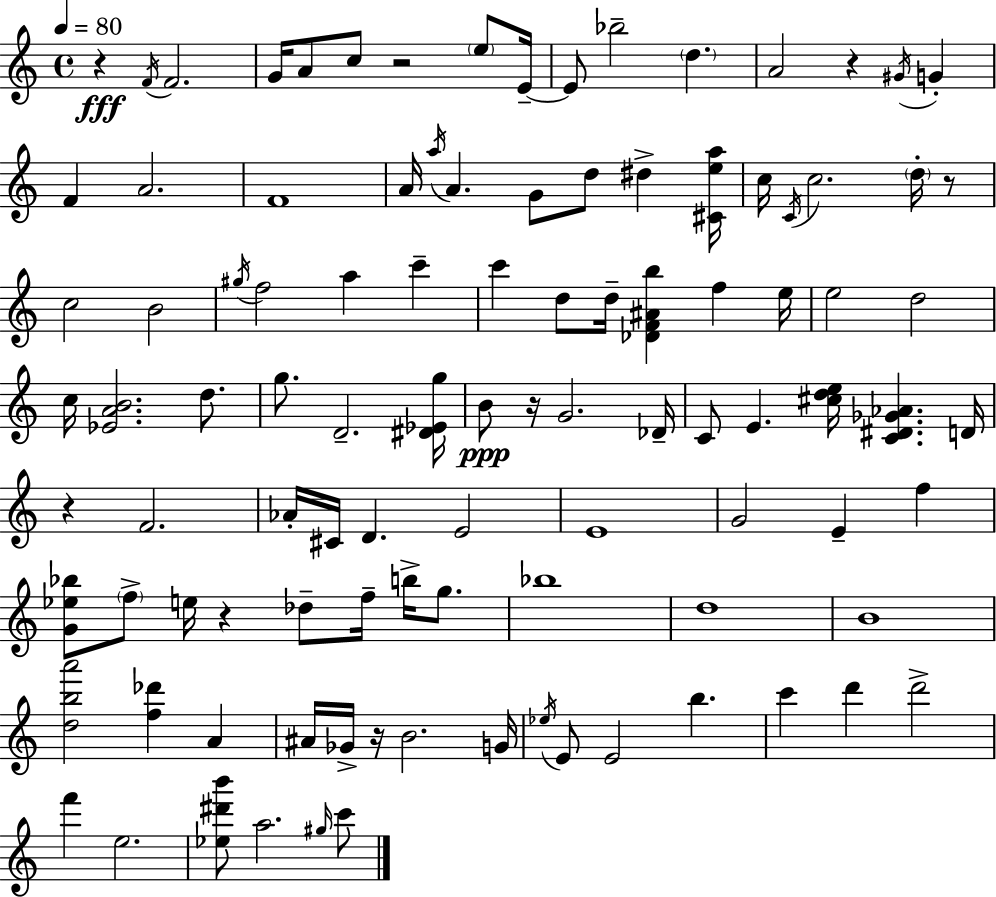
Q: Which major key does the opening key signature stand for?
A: C major